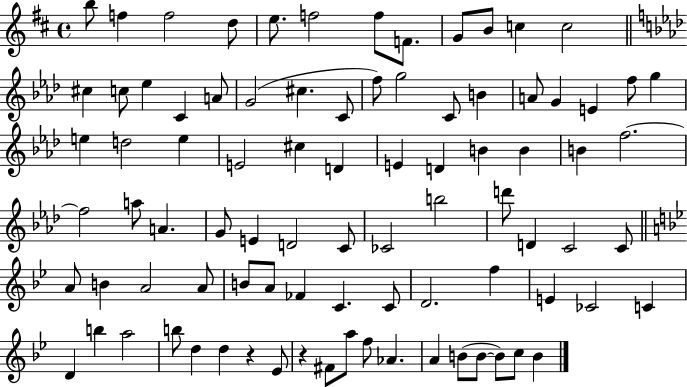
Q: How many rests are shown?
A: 2